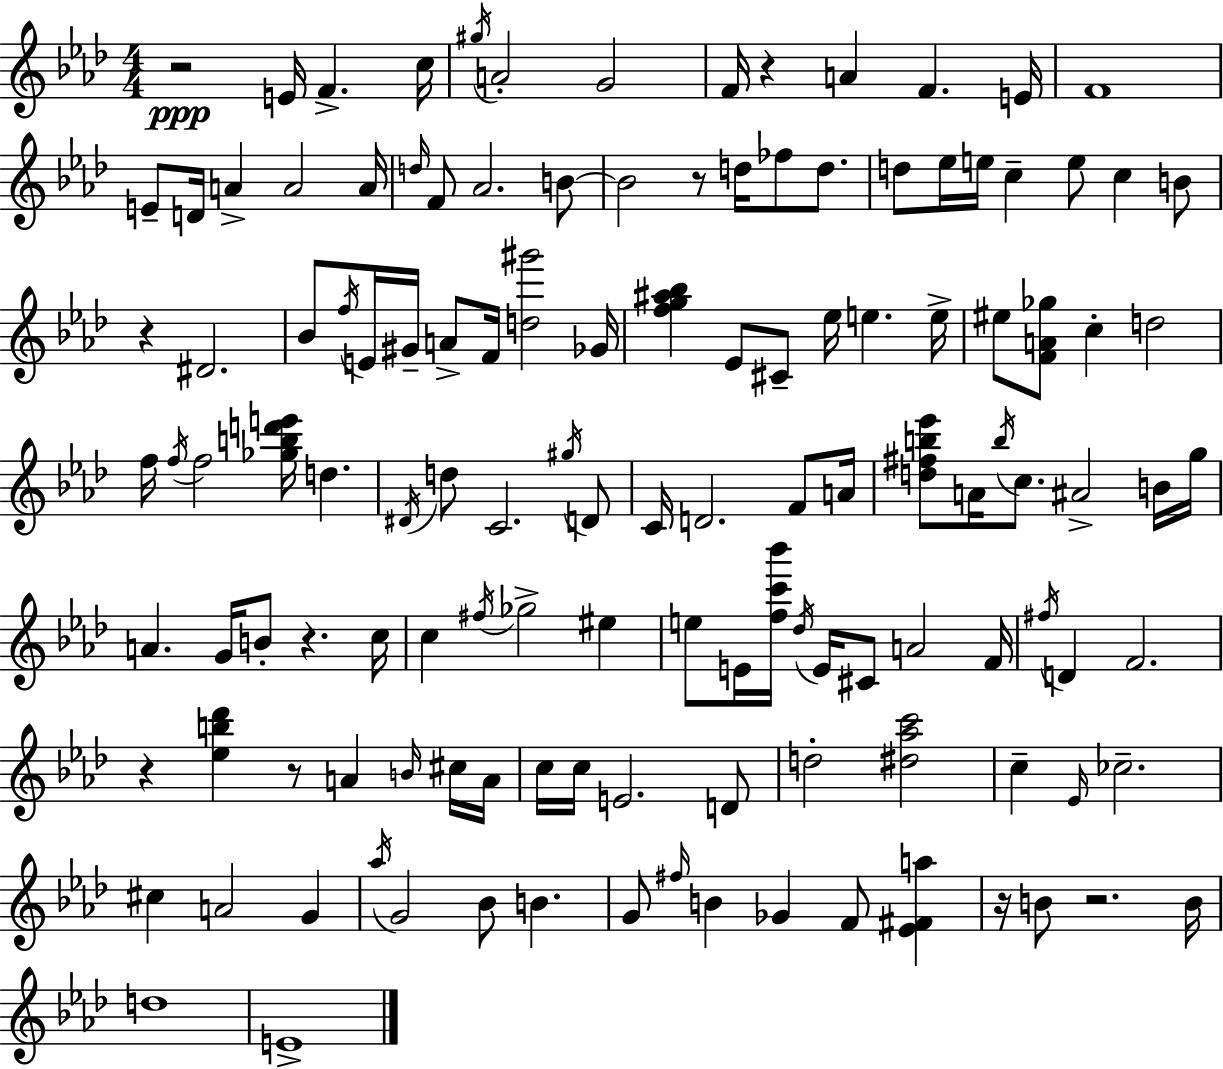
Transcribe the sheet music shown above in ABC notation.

X:1
T:
M:4/4
L:1/8
K:Fm
!ppp!z4 =E/2 !accent!F3 c/2 | {/^g/2} .=A4 =G4 | F/2 z2 =A2 F3 =E/2 | F8 |
!tenuto!=E =D/2 !accent!=A2 =A4 =A/2 | {=d/2} F A6 =B- | =B4 z =d/2 _f =d3/2 | =d e/2 =e/2 !tenuto!c2 =e c2 =B |
z2 ^D6 | B {/f/2} =E/2 !tenuto!^G/2 !accent!=A F/2 [=d^g']4 _G/2 | [fg^ab]2 E !tenuto!^C e/2 =e3 !accent!=e/2 | ^e [F=A_g] .c2 =d4 |
f/2 {/f/2} f4 [_g=b=d'=e']/2 =d3 | {/^D/2} =d C6 {/^g/2} =D | C/2 =D6 F =A/2 | [=d^f=be'] =A/2 {/=b/2} c3/2 !accent!^A4 =B/2 g/2 |
=A3 G/2 .=B z3 c/2 | c2 {/^f/2} !accent!_g4 ^e2 | =e =E/2 [fc'b']/2 {/d/2} =E/2 ^C =A4 F/2 | {/^f/2} =D2 =F6 |
z2 [e=bd']2 z =A2 {=B/2} ^c/2 =A/2 | c/2 c/2 =E6 =D | .=d4 [^dac']4 | !tenuto!c2 {E/2} !tenuto!_c6 |
^c2 =A4 G2 | {/a/2} G4 B =B3 | G {^f/2} =B2 _G2 =F [E^F=a]2 | z/2 =B z6 =B/2 |
=d8 | !accent!=E8 |]